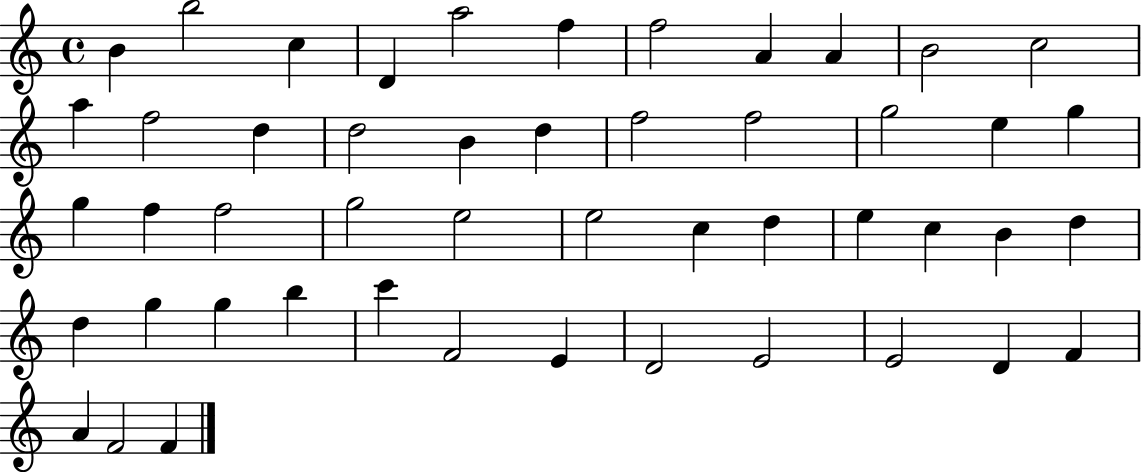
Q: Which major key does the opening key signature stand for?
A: C major